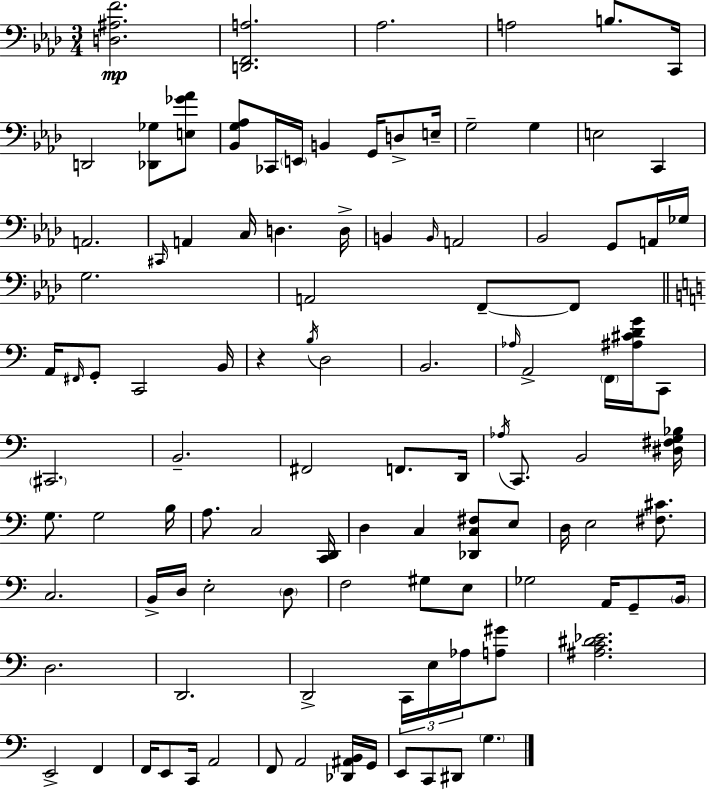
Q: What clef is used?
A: bass